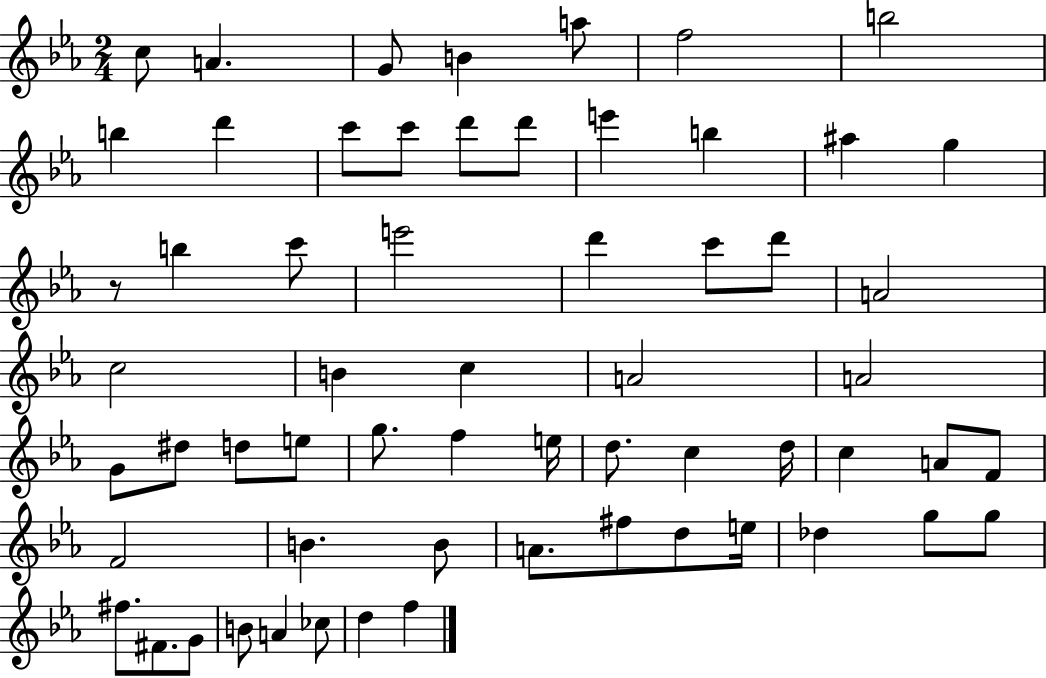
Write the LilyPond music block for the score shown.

{
  \clef treble
  \numericTimeSignature
  \time 2/4
  \key ees \major
  c''8 a'4. | g'8 b'4 a''8 | f''2 | b''2 | \break b''4 d'''4 | c'''8 c'''8 d'''8 d'''8 | e'''4 b''4 | ais''4 g''4 | \break r8 b''4 c'''8 | e'''2 | d'''4 c'''8 d'''8 | a'2 | \break c''2 | b'4 c''4 | a'2 | a'2 | \break g'8 dis''8 d''8 e''8 | g''8. f''4 e''16 | d''8. c''4 d''16 | c''4 a'8 f'8 | \break f'2 | b'4. b'8 | a'8. fis''8 d''8 e''16 | des''4 g''8 g''8 | \break fis''8. fis'8. g'8 | b'8 a'4 ces''8 | d''4 f''4 | \bar "|."
}